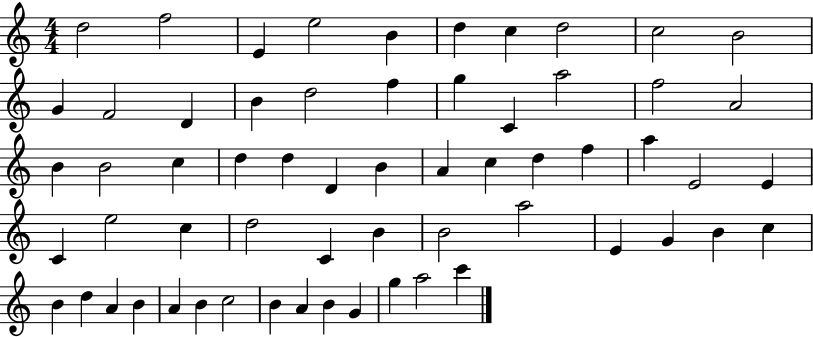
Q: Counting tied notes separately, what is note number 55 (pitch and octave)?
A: B4